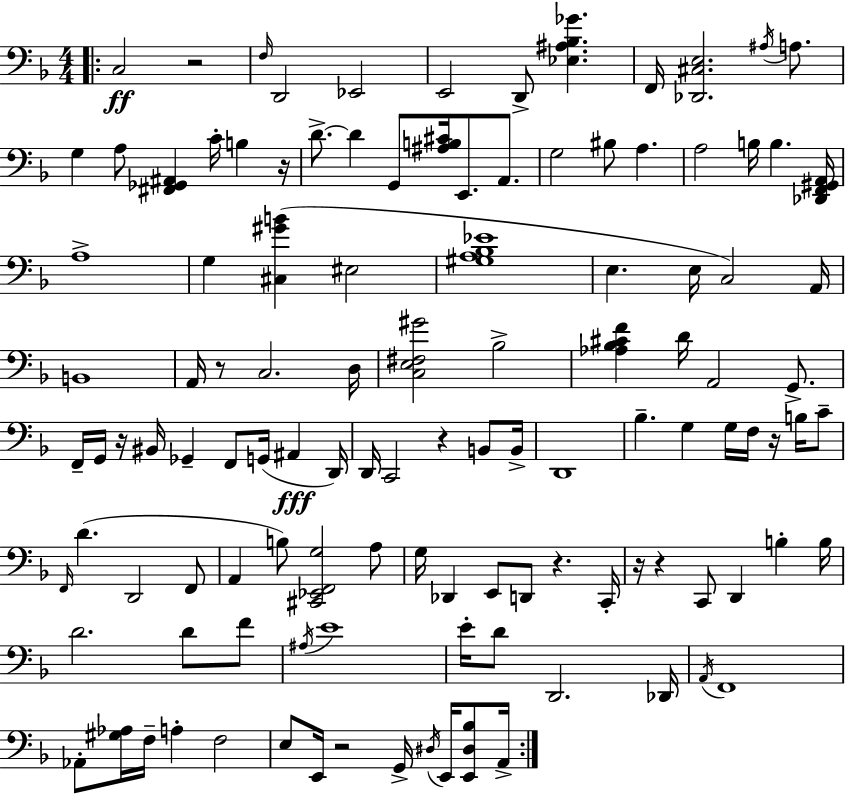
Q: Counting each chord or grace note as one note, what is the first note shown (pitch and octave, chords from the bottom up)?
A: C3